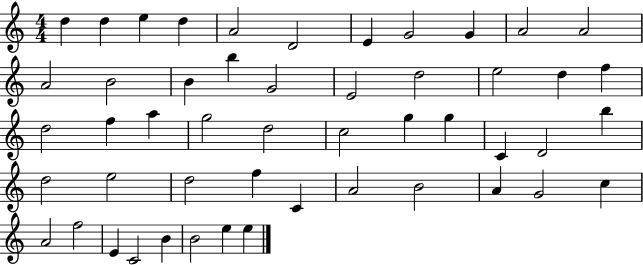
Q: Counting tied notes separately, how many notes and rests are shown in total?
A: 50